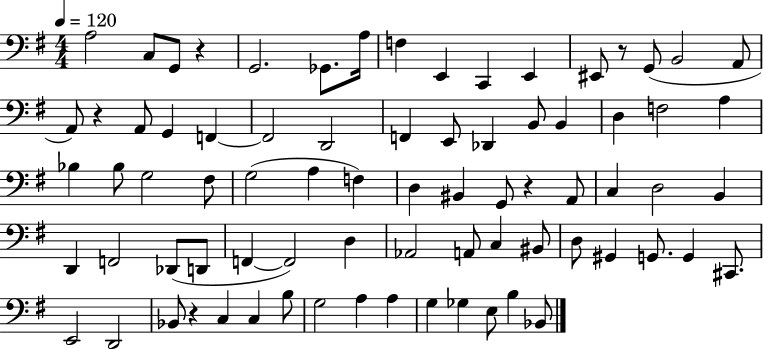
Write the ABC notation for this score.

X:1
T:
M:4/4
L:1/8
Q:1/4=120
K:G clef=bass
A,4 C, G,, z2 | G,,6 _G,,3/2 A,/2 | =F,2 E,,2 C,,2 E,,2 | ^E,, z (G,, B,,4 A,, |
A,,) z2 A,, G,,2 =F,,2- | =F,,4 D,,4 | =F,,2 E,, _D,,2 B,, B,,2 | D,2 =F,4 A,2 |
_B,2 _B, G,4 F, | (G,4 A,2 =F,2) | D,2 ^B,,2 G,, z2 A,, | C,2 D,4 B,,2 |
D,,2 =F,,4 (_D,, =D,, | =F,,2- =F,,4) D,2 | _A,,4 =A,, C,2 ^B,, | D, ^G,,2 =G,,3/2 =G,,2 ^C,,3/2 |
E,,4 D,,4 | _B,, z2 C,2 C,2 =B, | G,4 A,2 A,2 | G,2 _G,2 E, B,2 _B,, |]